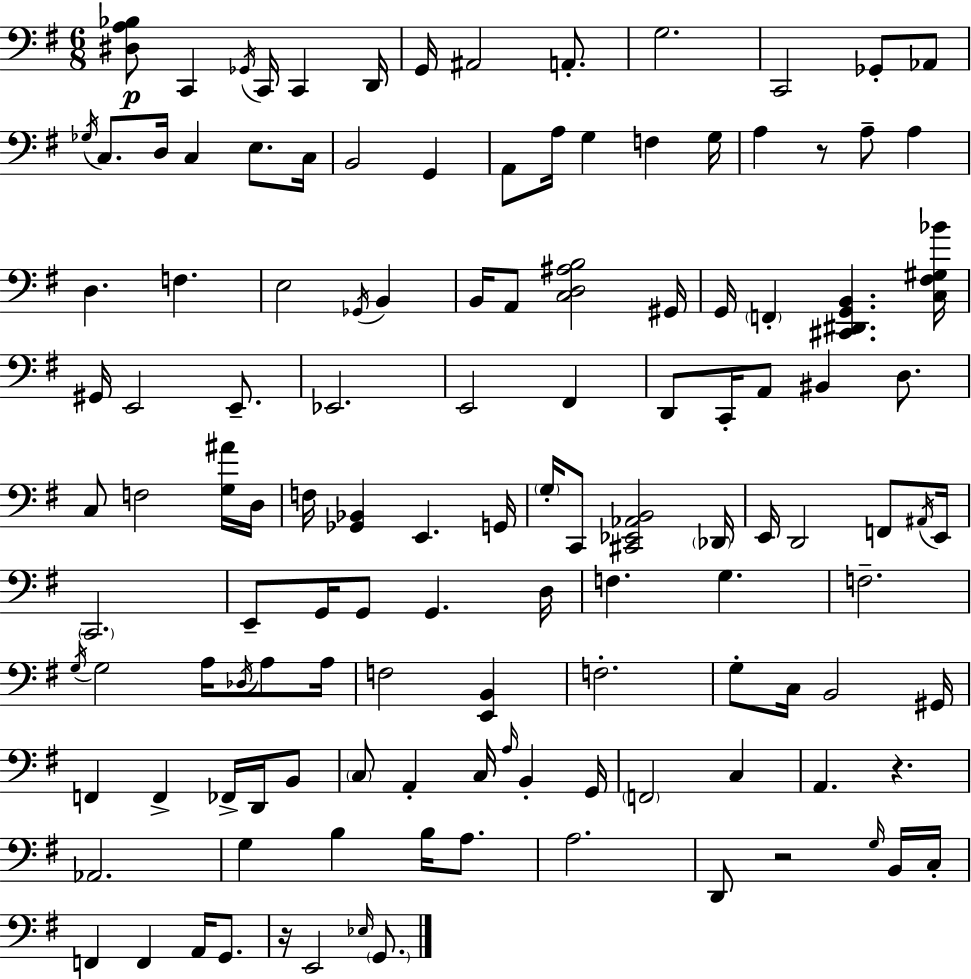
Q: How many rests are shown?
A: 4